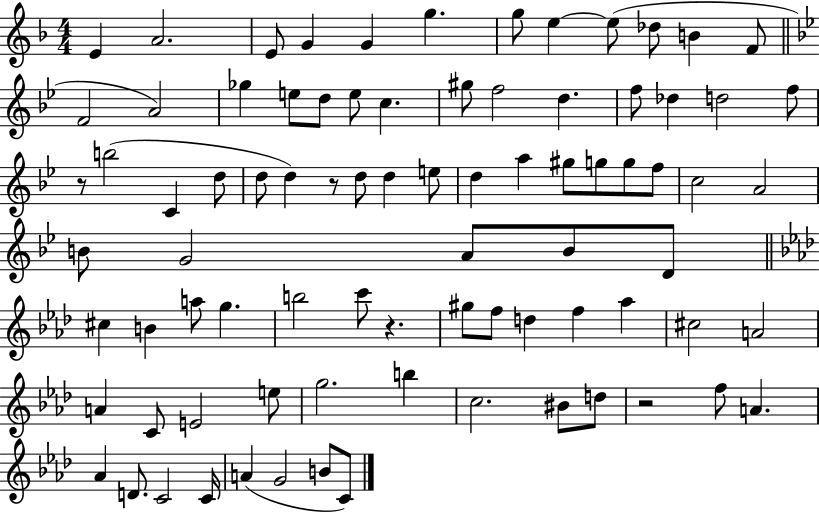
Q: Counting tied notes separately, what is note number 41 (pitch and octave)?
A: C5